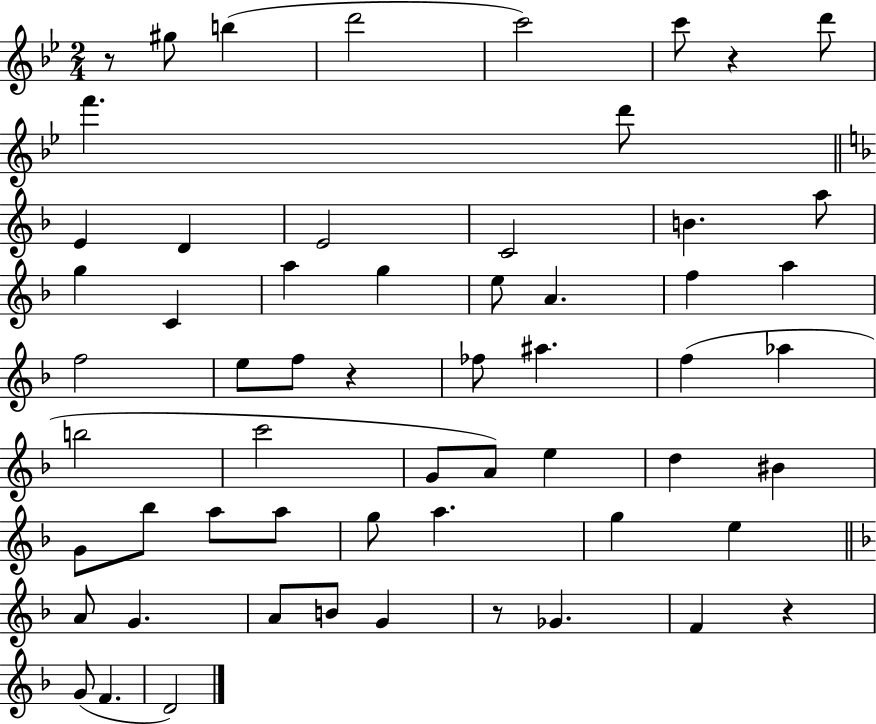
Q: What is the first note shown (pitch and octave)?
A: G#5